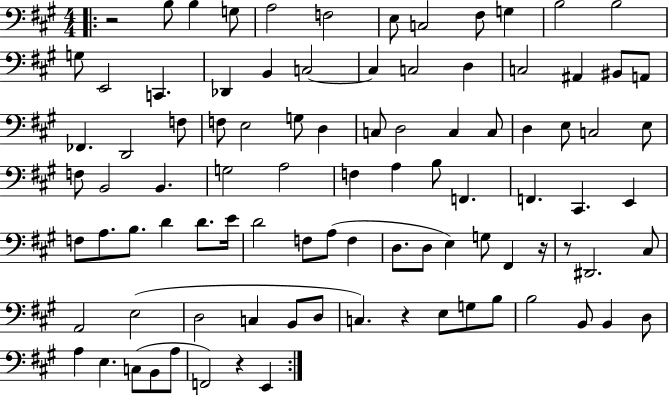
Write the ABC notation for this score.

X:1
T:
M:4/4
L:1/8
K:A clef=bass
|: z4 B, B,2 =G, | A,4 =F,4 | E, =C,4 F, =G,2 | B,4 B,4 |
=G, E,,4 =C,,3 | _D,,2 B,,2 =C,4- | =C,2 =C,4 D,2 | =C,4 ^A,,2 ^B,, =A,, |
_F,,3 D,,4 =F, | =F, E,4 =G, D,2 | =C, D,4 =C,2 =C, | D,2 E, =C,4 E, |
=F, B,,4 B,,3 | =G,4 A,4 | =F,2 A,2 B, =F,,3 | =F,,3 C,,3 E,,2 |
=F, A,3/2 B,3/2 D2 D3/2 E/2 | D4 =F, (A, =F,2 | D,3/2 D, E,2) =G, F,,2 z/2 | z ^D,,6 C, |
A,,4 (E,4 | D,4 =C,2 B,, D, | =C,3) z2 E, =G, B, | B,4 B,, B,,2 D, |
A,2 E,3 (=C, B,, A, | =F,,4) z2 E,,2 :|